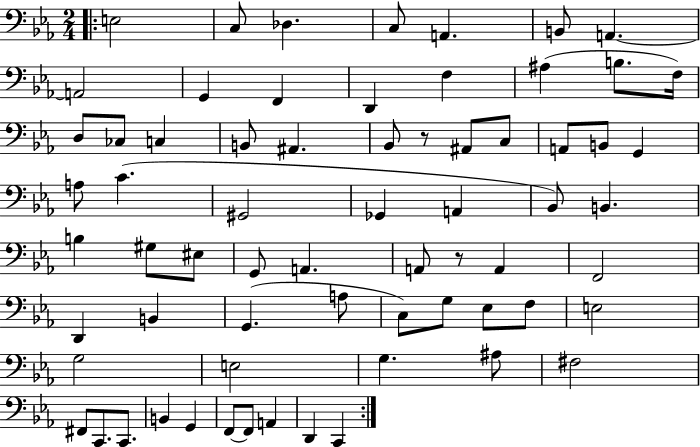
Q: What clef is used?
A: bass